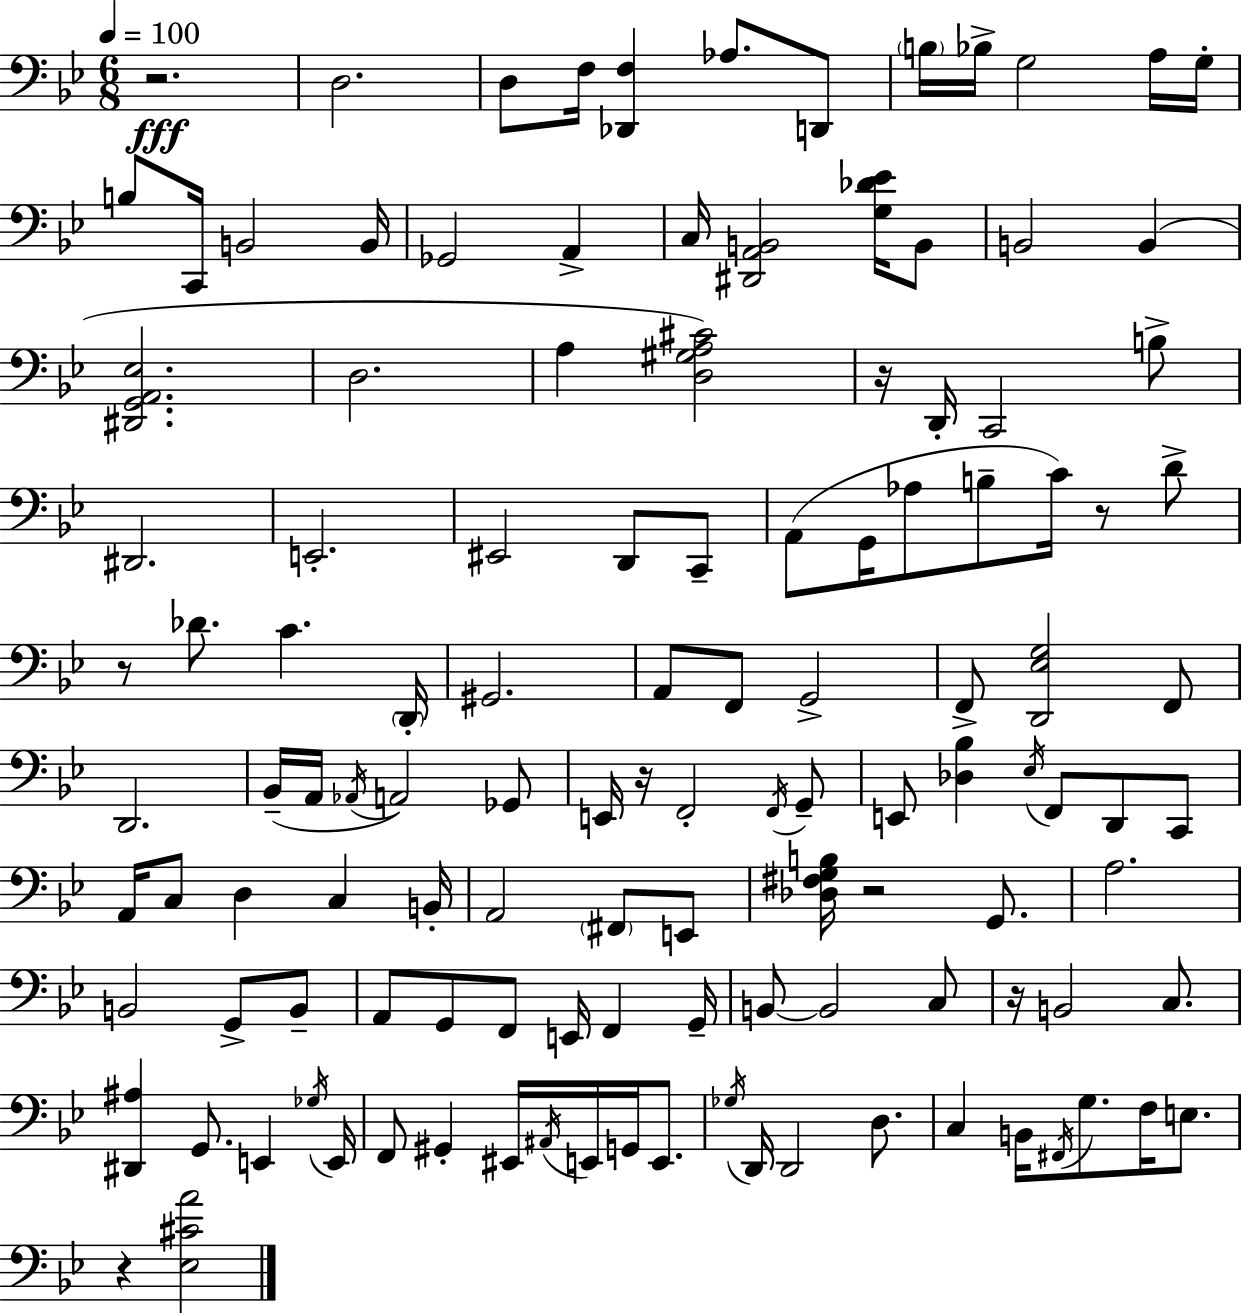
{
  \clef bass
  \numericTimeSignature
  \time 6/8
  \key bes \major
  \tempo 4 = 100
  r2.\fff | d2. | d8 f16 <des, f>4 aes8. d,8 | \parenthesize b16 bes16-> g2 a16 g16-. | \break b8 c,16 b,2 b,16 | ges,2 a,4-> | c16 <dis, a, b,>2 <g des' ees'>16 b,8 | b,2 b,4( | \break <dis, g, a, ees>2. | d2. | a4 <d gis a cis'>2) | r16 d,16-. c,2 b8-> | \break dis,2. | e,2.-. | eis,2 d,8 c,8-- | a,8( g,16 aes8 b8-- c'16) r8 d'8-> | \break r8 des'8. c'4. \parenthesize d,16-. | gis,2. | a,8 f,8 g,2-> | f,8-> <d, ees g>2 f,8 | \break d,2. | bes,16--( a,16 \acciaccatura { aes,16 } a,2) ges,8 | e,16 r16 f,2-. \acciaccatura { f,16 } g,8-- | e,8 <des bes>4 \acciaccatura { ees16 } f,8 d,8 c,8 | \break a,16 c8 d4 c4 b,16-. | a,2 \parenthesize fis,8 e,8 | <des fis g b>16 r2 g,8. | a2. | \break b,2 g,8-> b,8-- | a,8 g,8 f,8 e,16 f,4 g,16-- | b,8~ b,2 c8 | r16 b,2 c8. | \break <dis, ais>4 g,8. e,4 \acciaccatura { ges16 } e,16 | f,8 gis,4-. eis,16 \acciaccatura { ais,16 } e,16 g,16 e,8. | \acciaccatura { ges16 } d,16 d,2 d8. | c4 b,16 \acciaccatura { fis,16 } g8. f16 e8. | \break r4 <ees cis' a'>2 | \bar "|."
}